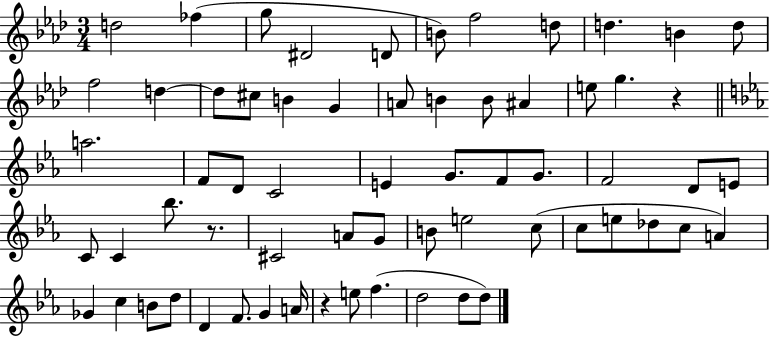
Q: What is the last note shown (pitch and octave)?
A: D5